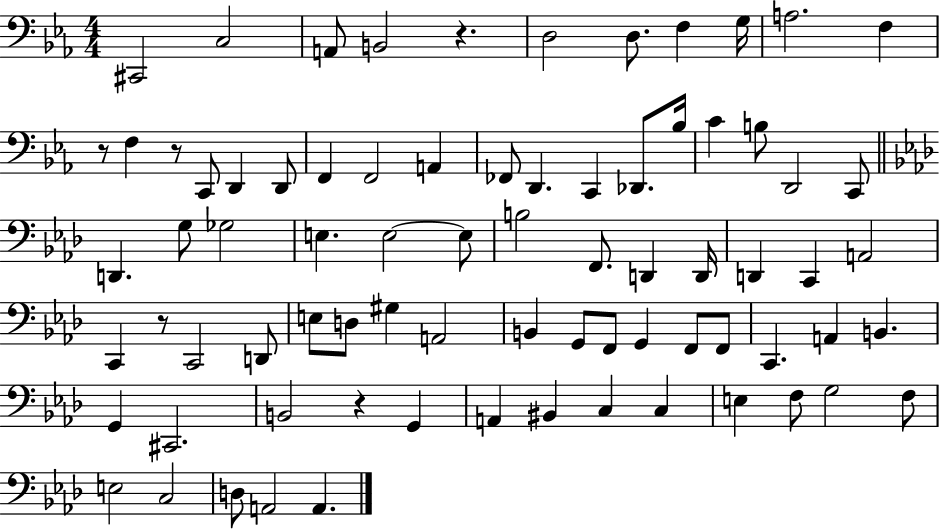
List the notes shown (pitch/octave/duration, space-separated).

C#2/h C3/h A2/e B2/h R/q. D3/h D3/e. F3/q G3/s A3/h. F3/q R/e F3/q R/e C2/e D2/q D2/e F2/q F2/h A2/q Fb2/e D2/q. C2/q Db2/e. Bb3/s C4/q B3/e D2/h C2/e D2/q. G3/e Gb3/h E3/q. E3/h E3/e B3/h F2/e. D2/q D2/s D2/q C2/q A2/h C2/q R/e C2/h D2/e E3/e D3/e G#3/q A2/h B2/q G2/e F2/e G2/q F2/e F2/e C2/q. A2/q B2/q. G2/q C#2/h. B2/h R/q G2/q A2/q B#2/q C3/q C3/q E3/q F3/e G3/h F3/e E3/h C3/h D3/e A2/h A2/q.